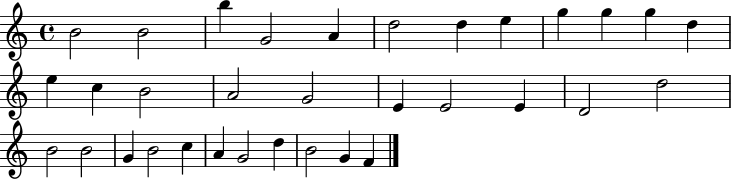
B4/h B4/h B5/q G4/h A4/q D5/h D5/q E5/q G5/q G5/q G5/q D5/q E5/q C5/q B4/h A4/h G4/h E4/q E4/h E4/q D4/h D5/h B4/h B4/h G4/q B4/h C5/q A4/q G4/h D5/q B4/h G4/q F4/q